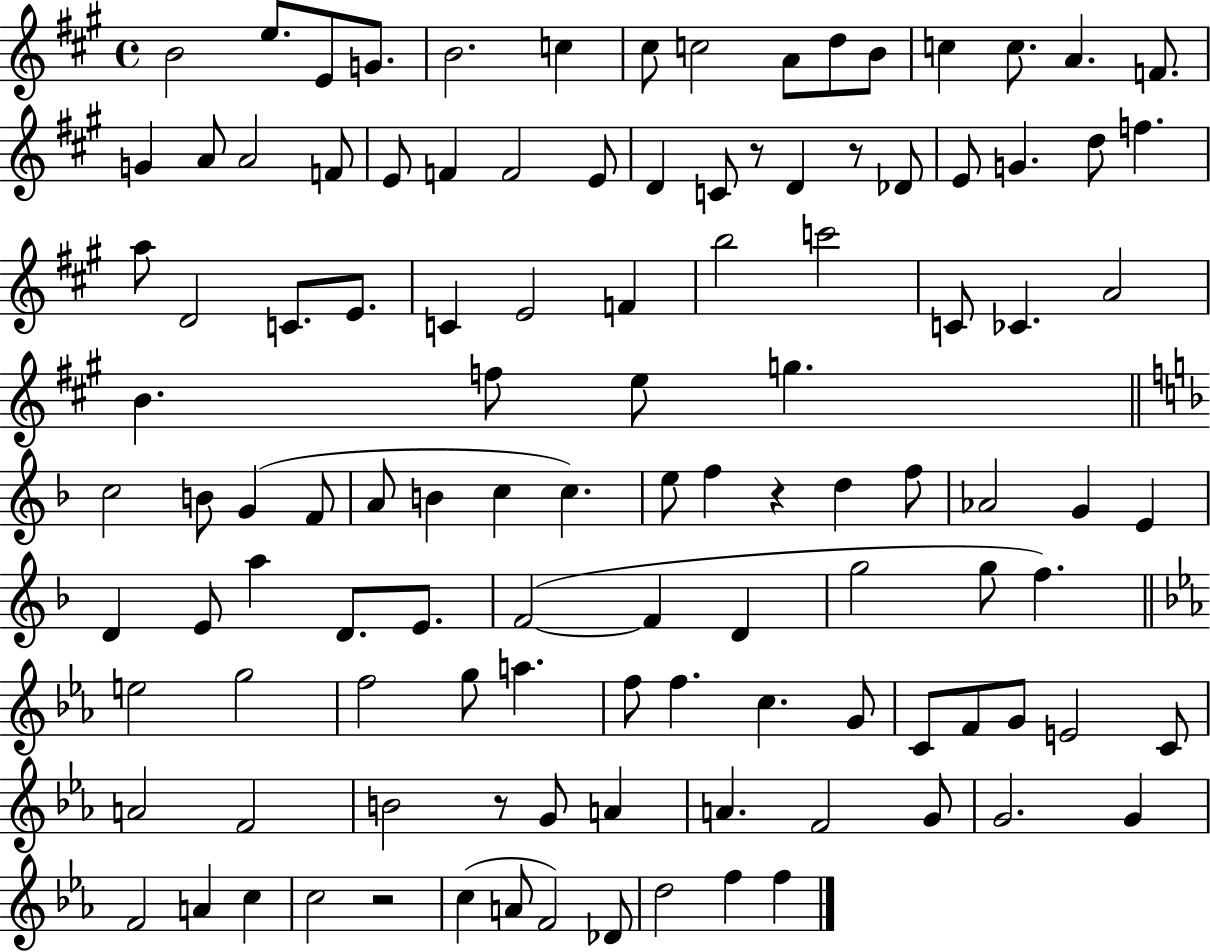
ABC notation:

X:1
T:
M:C
L:1/8
K:A
B4 e3/2 E =G3/2 | B6 =c2 | c =c4 A d B | =c2 =c3/2 A3 =F3/2 |
=G2 A A4 =F | E =F2 =F4 E | D2 =C z D2 z _D | E =G3 d =f3 |
a D4 =C3/2 E3/2 | =C2 E4 =F2 | b4 =c'4 | =C _C3 A4 |
B3 =f e =g3 ||
K:Dm
c4 =B (G2 F | A =B2 c2 c3) | e f2 z2 d2 f | _A4 G2 E2 |
D2 E a2 D3/2 E3/2 | (F4- F2 D2 | g4 g f3) ||
K:Eb
=e4 g4 | f4 g =a3 | f f3 c3 G | C F G =E4 C |
=A4 F4 | =B4 z G =A2 | =A3 F4 G | G6 G2 |
F4 =A2 c2 | c4 z4 | (c2 =A F4) _D | d4 f2 f2 |]